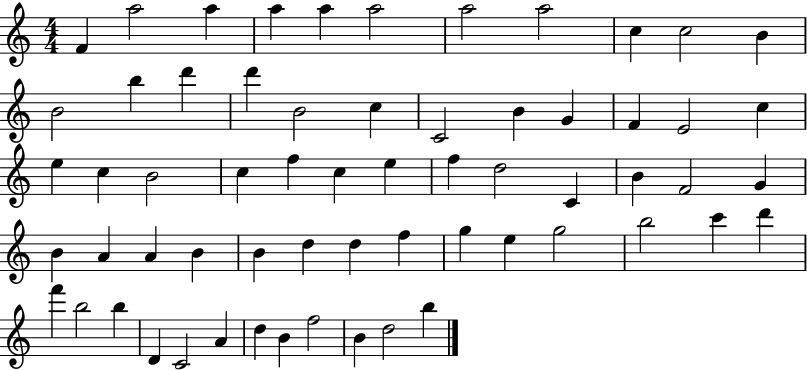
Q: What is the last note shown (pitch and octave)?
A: B5